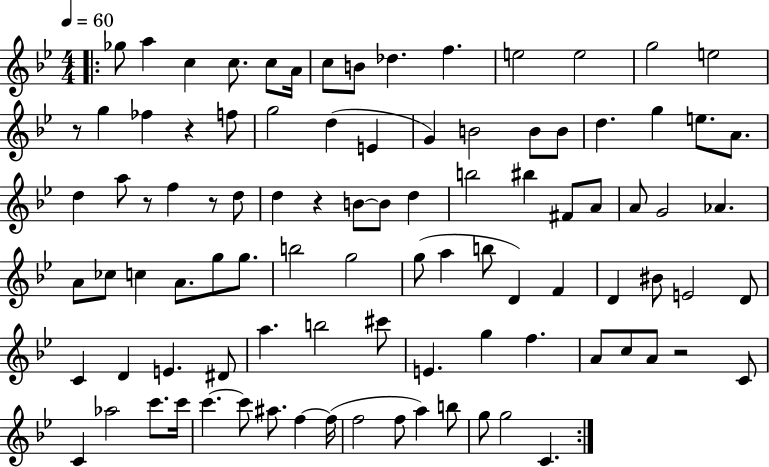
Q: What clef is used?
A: treble